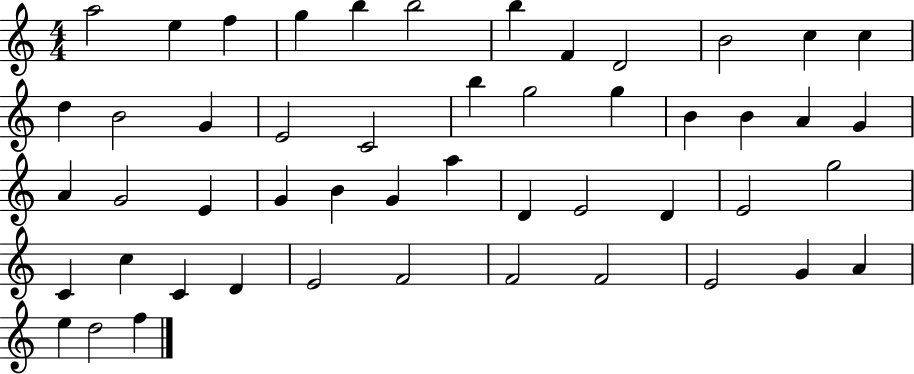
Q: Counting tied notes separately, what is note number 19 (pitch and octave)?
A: G5